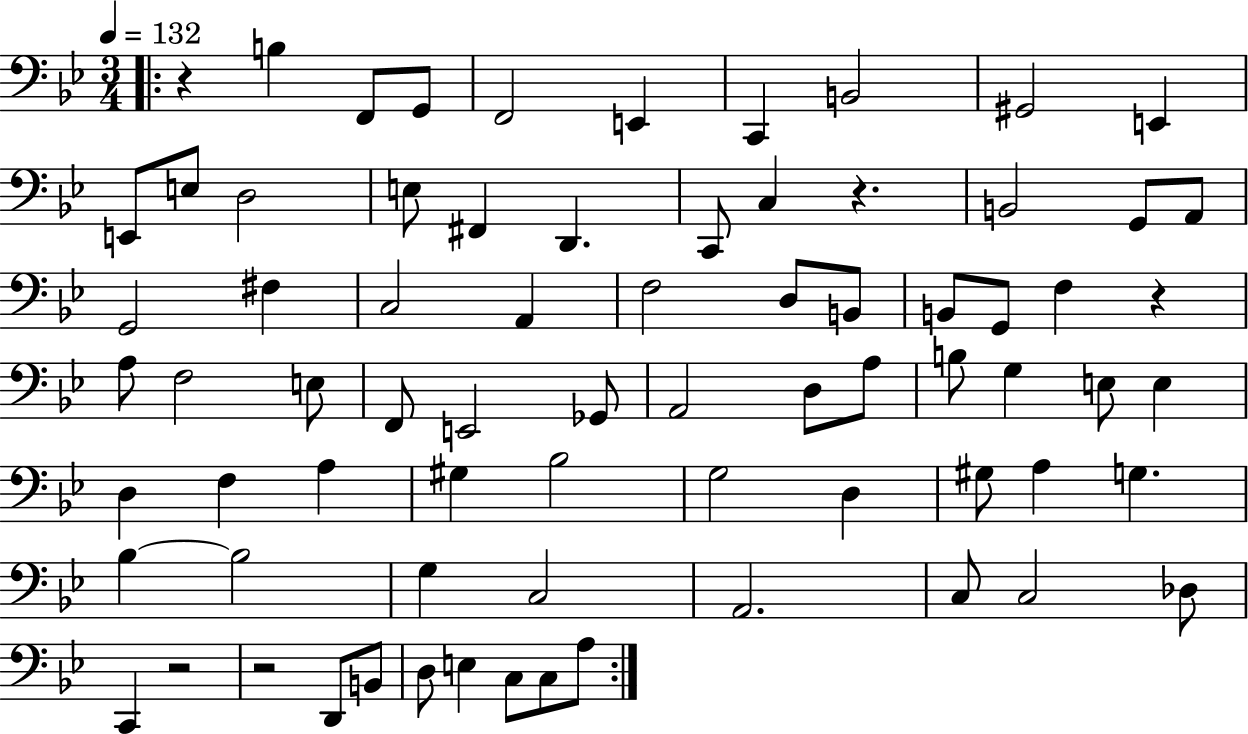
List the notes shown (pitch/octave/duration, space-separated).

R/q B3/q F2/e G2/e F2/h E2/q C2/q B2/h G#2/h E2/q E2/e E3/e D3/h E3/e F#2/q D2/q. C2/e C3/q R/q. B2/h G2/e A2/e G2/h F#3/q C3/h A2/q F3/h D3/e B2/e B2/e G2/e F3/q R/q A3/e F3/h E3/e F2/e E2/h Gb2/e A2/h D3/e A3/e B3/e G3/q E3/e E3/q D3/q F3/q A3/q G#3/q Bb3/h G3/h D3/q G#3/e A3/q G3/q. Bb3/q Bb3/h G3/q C3/h A2/h. C3/e C3/h Db3/e C2/q R/h R/h D2/e B2/e D3/e E3/q C3/e C3/e A3/e